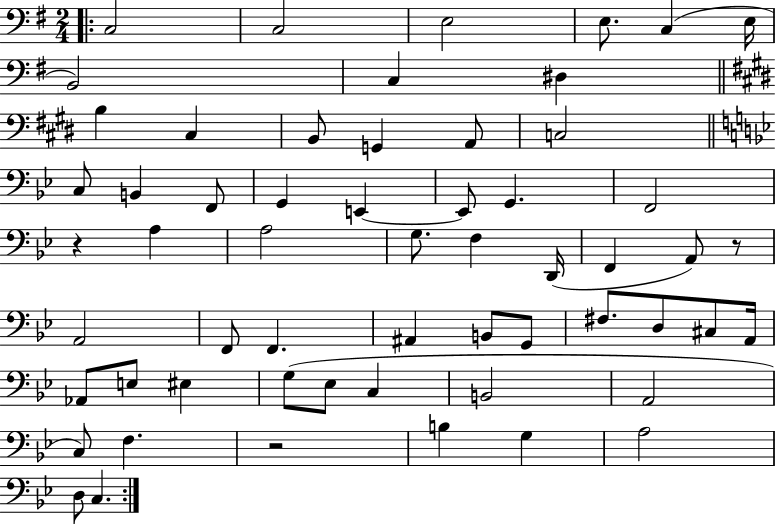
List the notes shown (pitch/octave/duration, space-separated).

C3/h C3/h E3/h E3/e. C3/q E3/s B2/h C3/q D#3/q B3/q C#3/q B2/e G2/q A2/e C3/h C3/e B2/q F2/e G2/q E2/q E2/e G2/q. F2/h R/q A3/q A3/h G3/e. F3/q D2/s F2/q A2/e R/e A2/h F2/e F2/q. A#2/q B2/e G2/e F#3/e. D3/e C#3/e A2/s Ab2/e E3/e E#3/q G3/e Eb3/e C3/q B2/h A2/h C3/e F3/q. R/h B3/q G3/q A3/h D3/e C3/q.